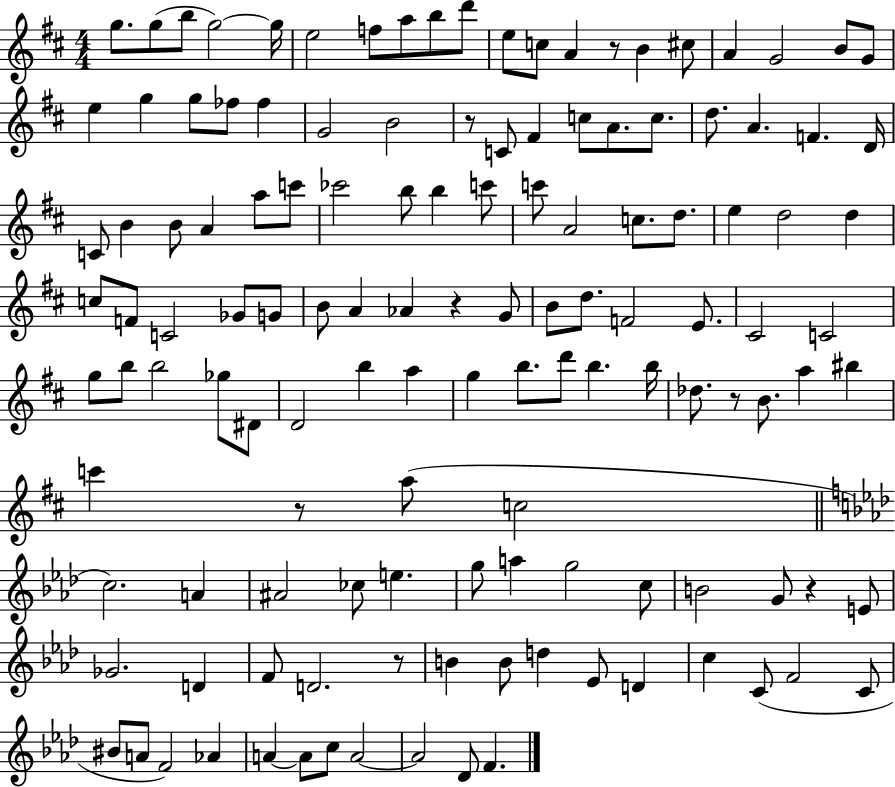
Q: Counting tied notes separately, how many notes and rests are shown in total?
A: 130